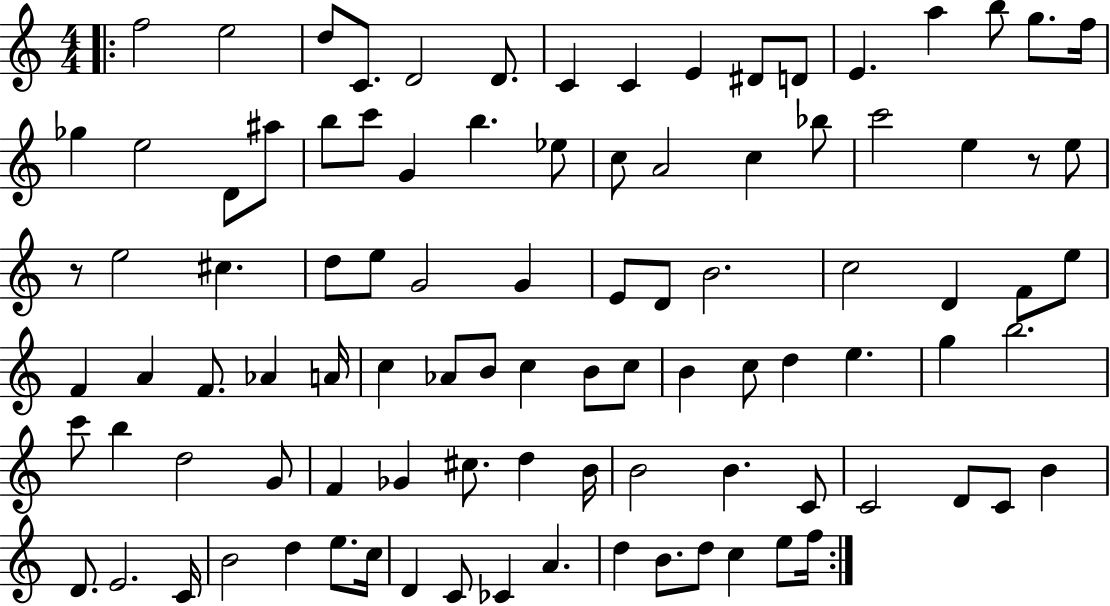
F5/h E5/h D5/e C4/e. D4/h D4/e. C4/q C4/q E4/q D#4/e D4/e E4/q. A5/q B5/e G5/e. F5/s Gb5/q E5/h D4/e A#5/e B5/e C6/e G4/q B5/q. Eb5/e C5/e A4/h C5/q Bb5/e C6/h E5/q R/e E5/e R/e E5/h C#5/q. D5/e E5/e G4/h G4/q E4/e D4/e B4/h. C5/h D4/q F4/e E5/e F4/q A4/q F4/e. Ab4/q A4/s C5/q Ab4/e B4/e C5/q B4/e C5/e B4/q C5/e D5/q E5/q. G5/q B5/h. C6/e B5/q D5/h G4/e F4/q Gb4/q C#5/e. D5/q B4/s B4/h B4/q. C4/e C4/h D4/e C4/e B4/q D4/e. E4/h. C4/s B4/h D5/q E5/e. C5/s D4/q C4/e Cb4/q A4/q. D5/q B4/e. D5/e C5/q E5/e F5/s